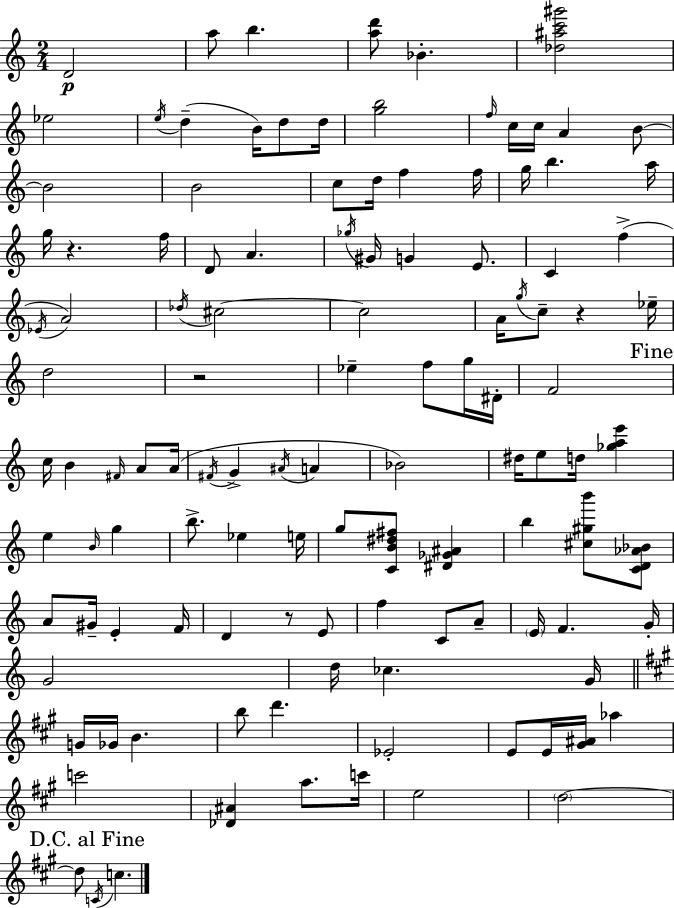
X:1
T:
M:2/4
L:1/8
K:Am
!p!D4 | a b3 | [ad'] ._B3 | [_d^ac'^g']4 |
_e4 | {/e/2} (!tenuto!d2 B/2) d d/2 | [gb]4 | {f/2} c/2 c/2 A2 B- |
B4 | B4 | c d/2 f2 f/2 | g/2 b3 a/2 |
g/2 z3 f/2 | D A3 | {/_g/2} ^G/2 =G2 E3/2 | C2 (!accent!f2 |
{/_E/2} A4) | {/_d/2} ^c4- | ^c4 | A/2 {/g/2} !tenuto!c z2 !tenuto!_e/2 |
d4 | z4 | !tenuto!_e2 f g/2 .^D/2 | F4 "^Fine"|
c/2 B2 {^F/2} A (A/2 | {/^F/2} !accent!G2 {/^A/2} =A2 | _B4) | ^d/2 e =d/2 [_gae']2 |
e2 {B/2} g2 | !accent!b3/2 _e2 =e/2 | g [CB^d^f] [^D_G^A]2 | b2 [^c^gb'] [=CD_A_B] |
A !tenuto!^G/2 .E2 F/2 | D2 z E | f2 C !tenuto!A | E/2 F3 .G/2 |
G4 | d/2 _c3 G/2 ||
K:A
=G/2 _G/2 B3 | b d'3 | ._E4 | E E/2 [G^A]/2 _a2 |
=c'4 | [_D^A]2 =a3/2 =c'/2 | e4 | d4- |
d {/=C/2} =c3 "^D.C. al Fine"|]